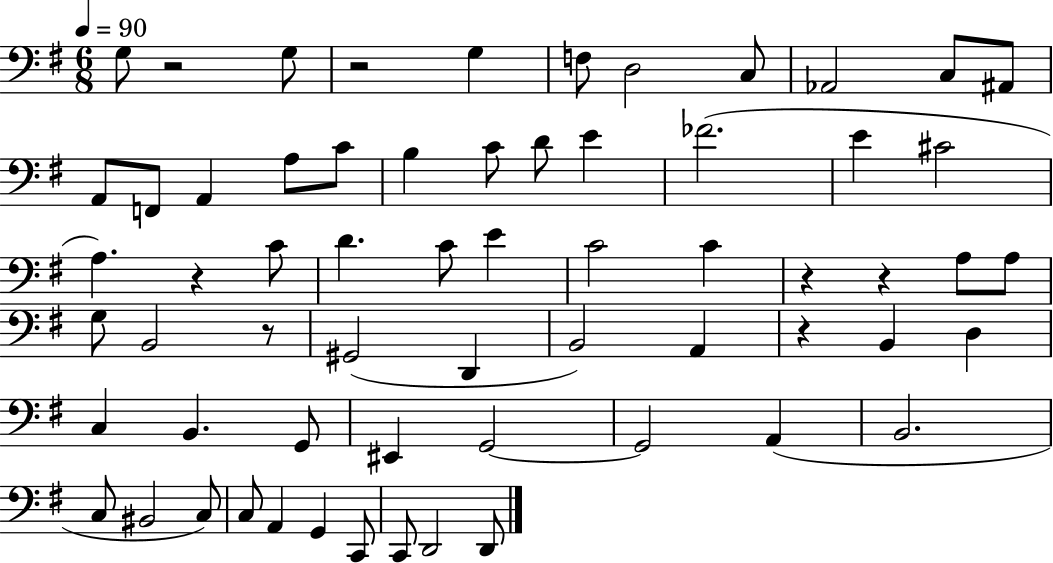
G3/e R/h G3/e R/h G3/q F3/e D3/h C3/e Ab2/h C3/e A#2/e A2/e F2/e A2/q A3/e C4/e B3/q C4/e D4/e E4/q Fb4/h. E4/q C#4/h A3/q. R/q C4/e D4/q. C4/e E4/q C4/h C4/q R/q R/q A3/e A3/e G3/e B2/h R/e G#2/h D2/q B2/h A2/q R/q B2/q D3/q C3/q B2/q. G2/e E#2/q G2/h G2/h A2/q B2/h. C3/e B#2/h C3/e C3/e A2/q G2/q C2/e C2/e D2/h D2/e